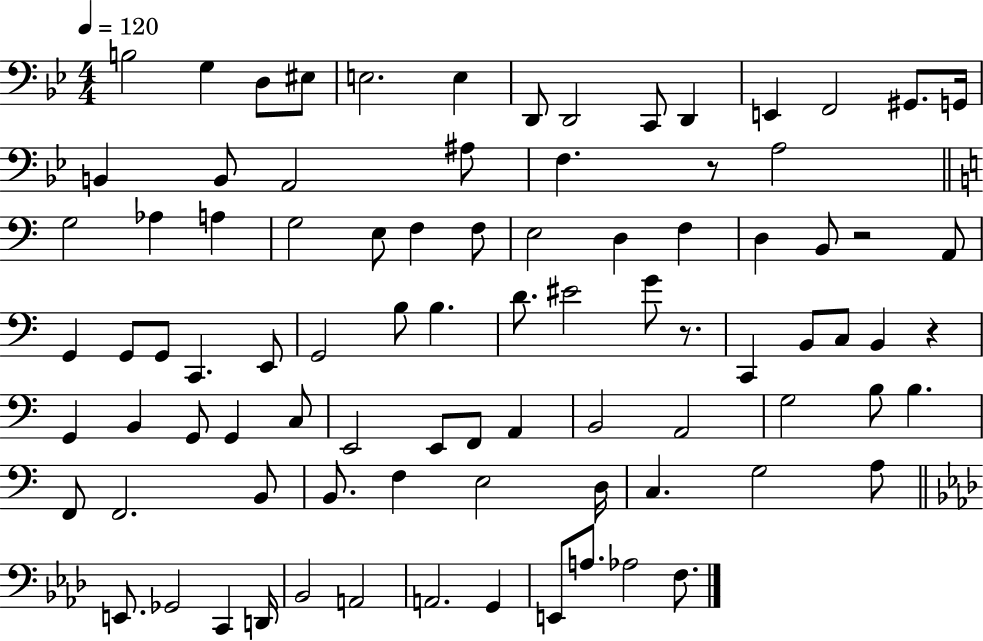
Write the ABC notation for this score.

X:1
T:
M:4/4
L:1/8
Q:1/4=120
K:Bb clef=bass
=B,4 G,2 D, ^E, | =E,6 =E,2 | D,, D,,4 C,, D,,2 | =E,,2 F,,4 ^G,,3/2 =G,,/2 |
=B,,2 =B,, A,,4 ^A, | F,3 z A,4 ||
K:C clef=bass
G,4 _A,2 =A,2 | G,4 E, F,2 F, | E,4 D,2 F,2 | D,2 B,, z4 A,, |
G,,2 G,, G,, C,,3 E,, | G,,4 B, B,3 | D3/2 ^E4 G z3/2 | C,,2 B,, C, B,,2 z2 |
G,,2 B,,2 G,, G,,2 C, | E,,4 E,, F,, A,,2 | B,,4 A,,4 | G,4 B, B,3 |
F,, F,,6 B,, | B,,3/2 F,2 E,4 D,/2 | C,3 G,4 A, ||
K:Ab clef=bass
=E,,3/2 _G,,4 C,,2 =D,,/2 | B,,4 =A,,4 | =A,,6 G,,2 | =E,, =A,3/2 _A,4 F,3/2 |]